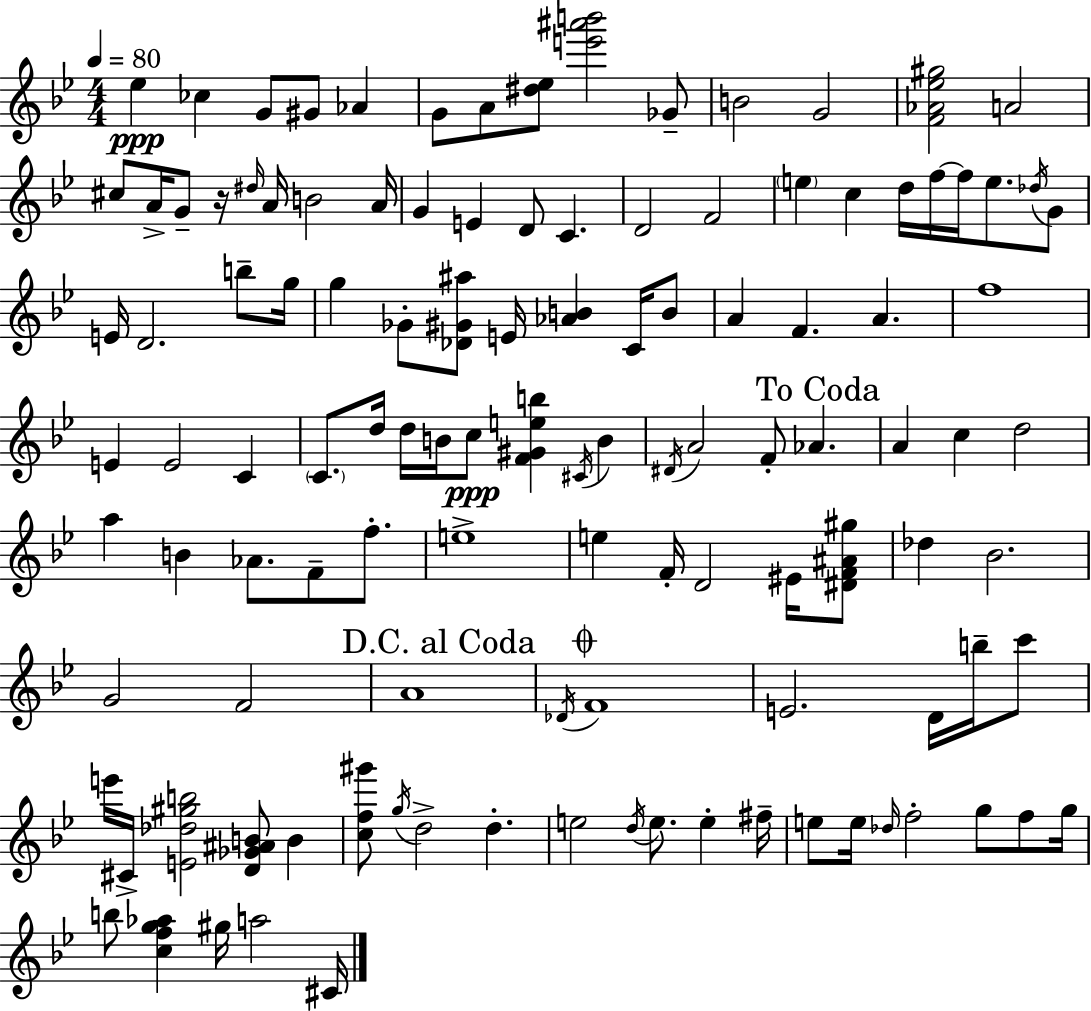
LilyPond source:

{
  \clef treble
  \numericTimeSignature
  \time 4/4
  \key bes \major
  \tempo 4 = 80
  ees''4\ppp ces''4 g'8 gis'8 aes'4 | g'8 a'8 <dis'' ees''>8 <e''' ais''' b'''>2 ges'8-- | b'2 g'2 | <f' aes' ees'' gis''>2 a'2 | \break cis''8 a'16-> g'8-- r16 \grace { dis''16 } a'16 b'2 a'16 | g'4 e'4 d'8 c'4. | d'2 f'2 | \parenthesize e''4 c''4 d''16 f''16~ f''16 e''8. \acciaccatura { des''16 } g'8 | \break e'16 d'2. b''8-- g''16 | g''4 ges'8-. <des' gis' ais''>8 e'16 <aes' b'>4 c'16 b'8 | a'4 f'4. a'4. | f''1 | \break e'4 e'2 c'4 | \parenthesize c'8. d''16 d''16 b'16 c''8\ppp <f' gis' e'' b''>4 \acciaccatura { cis'16 } b'4 | \acciaccatura { dis'16 } a'2 f'8-. aes'4. | \once \override Score.RehearsalMark.break-visibility = #begin-of-line-invisible \once \override Score.RehearsalMark.self-alignment-X = #RIGHT \mark "To Coda" a'4 c''4 d''2 | \break a''4 b'4 aes'8. f'8-- f''8.-. | e''1-> | e''4 f'16-. d'2 eis'16 <dis' f' ais' gis''>8 | des''4 bes'2. | \break g'2 f'2 | a'1 | \once \override Score.RehearsalMark.break-visibility = #begin-of-line-invisible \once \override Score.RehearsalMark.self-alignment-X = #RIGHT \mark "D.C. al Coda" \acciaccatura { des'16 } <>^\markup { \musicglyph "scripts.coda" } f'1 | e'2. d'16 b''16-- c'''8 | \break e'''16 cis'16-> <e' des'' gis'' b''>2 <d' ges' ais' b'>8 b'4 | <c'' f'' gis'''>8 \acciaccatura { g''16 } d''2-> d''4.-. | e''2 \acciaccatura { d''16 } e''8. e''4-. fis''16-- | e''8 e''16 \grace { des''16 } f''2-. g''8 f''8 g''16 | \break b''8 <c'' f'' g'' aes''>4 gis''16 a''2 cis'16 | \bar "|."
}